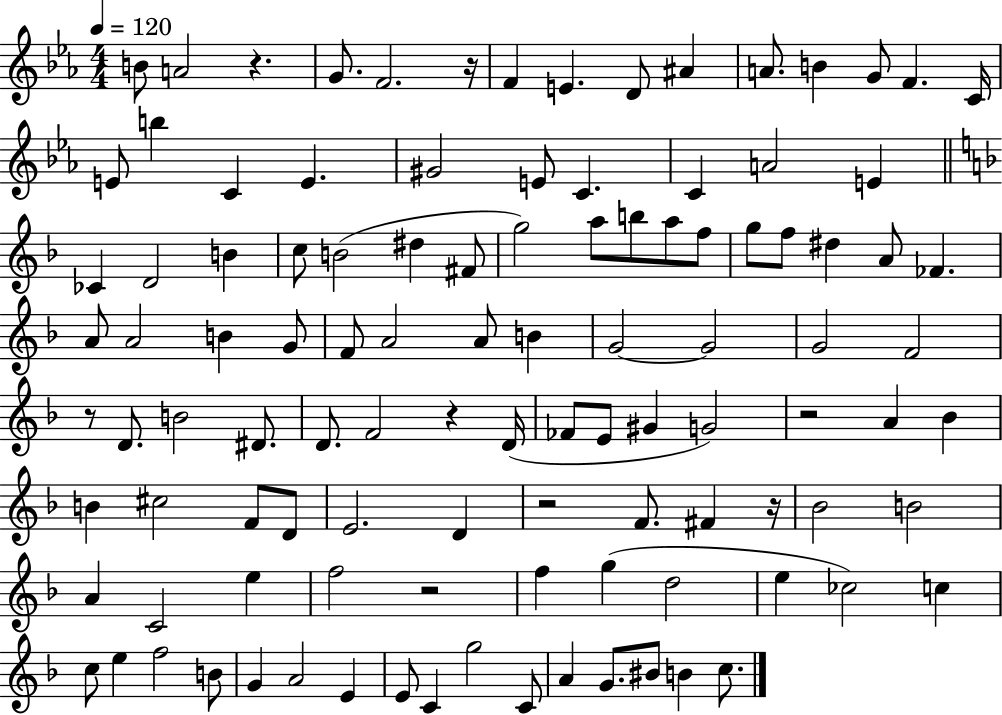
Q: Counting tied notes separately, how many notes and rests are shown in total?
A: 108